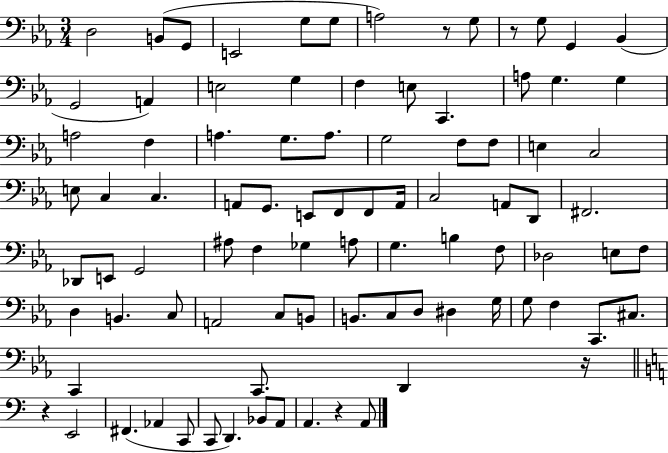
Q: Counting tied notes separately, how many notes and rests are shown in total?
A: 90